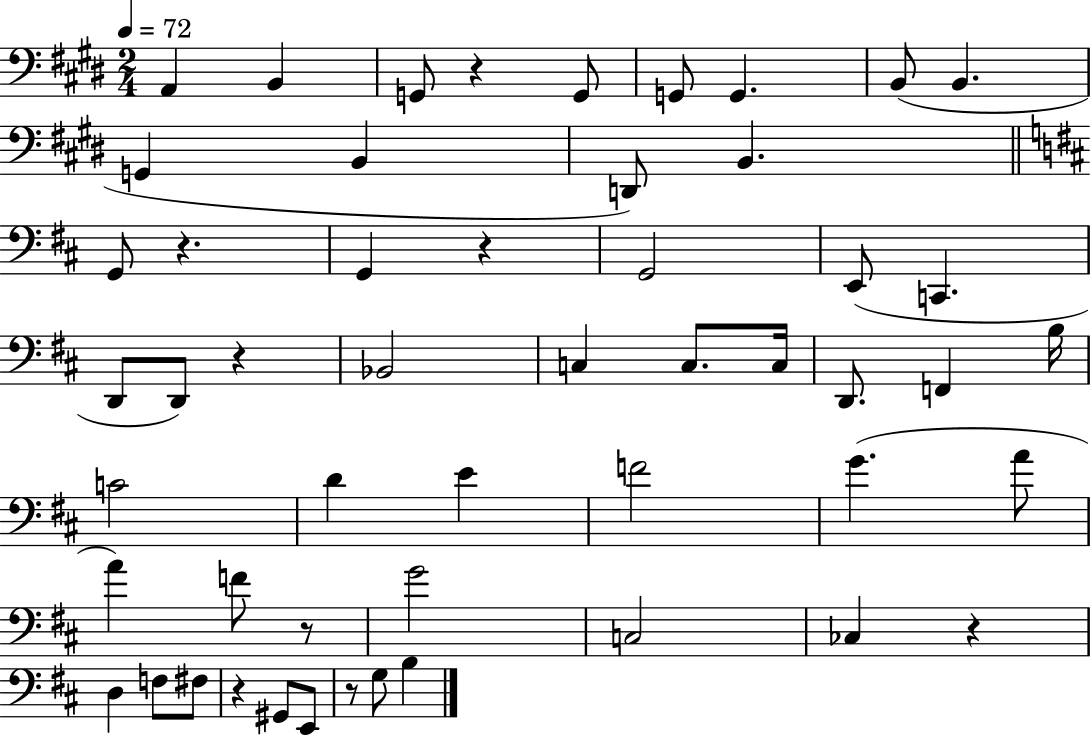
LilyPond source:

{
  \clef bass
  \numericTimeSignature
  \time 2/4
  \key e \major
  \tempo 4 = 72
  a,4 b,4 | g,8 r4 g,8 | g,8 g,4. | b,8( b,4. | \break g,4 b,4 | d,8) b,4. | \bar "||" \break \key b \minor g,8 r4. | g,4 r4 | g,2 | e,8( c,4. | \break d,8 d,8) r4 | bes,2 | c4 c8. c16 | d,8. f,4 b16 | \break c'2 | d'4 e'4 | f'2 | g'4.( a'8 | \break a'4) f'8 r8 | g'2 | c2 | ces4 r4 | \break d4 f8 fis8 | r4 gis,8 e,8 | r8 g8 b4 | \bar "|."
}